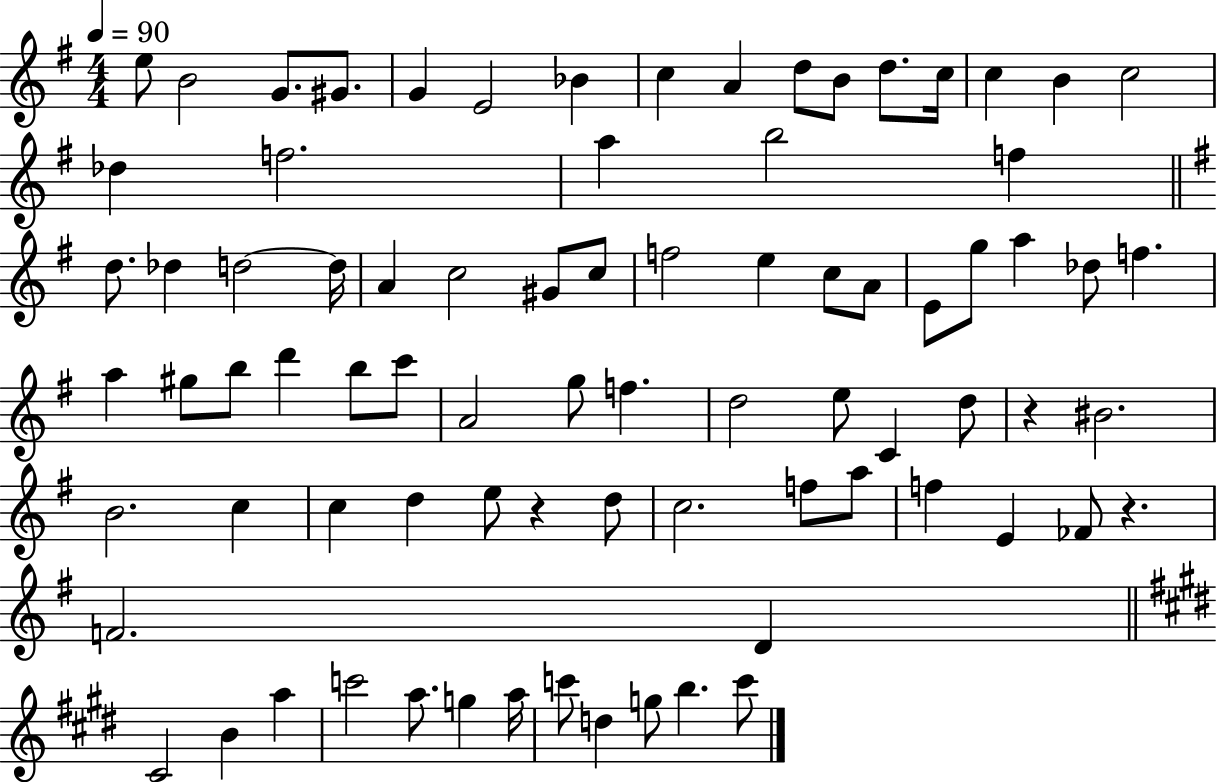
E5/e B4/h G4/e. G#4/e. G4/q E4/h Bb4/q C5/q A4/q D5/e B4/e D5/e. C5/s C5/q B4/q C5/h Db5/q F5/h. A5/q B5/h F5/q D5/e. Db5/q D5/h D5/s A4/q C5/h G#4/e C5/e F5/h E5/q C5/e A4/e E4/e G5/e A5/q Db5/e F5/q. A5/q G#5/e B5/e D6/q B5/e C6/e A4/h G5/e F5/q. D5/h E5/e C4/q D5/e R/q B#4/h. B4/h. C5/q C5/q D5/q E5/e R/q D5/e C5/h. F5/e A5/e F5/q E4/q Fb4/e R/q. F4/h. D4/q C#4/h B4/q A5/q C6/h A5/e. G5/q A5/s C6/e D5/q G5/e B5/q. C6/e